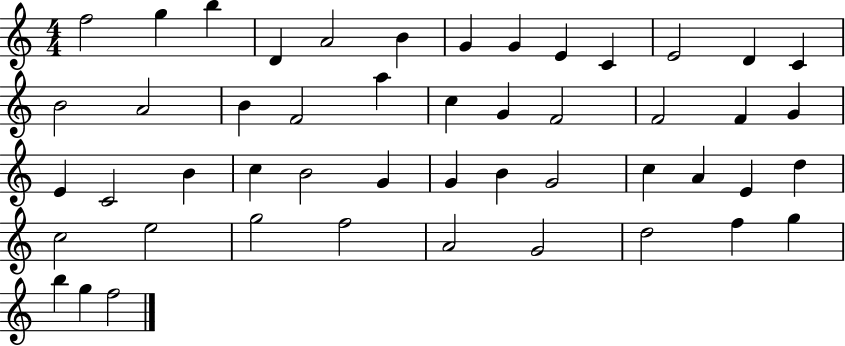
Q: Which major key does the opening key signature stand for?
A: C major